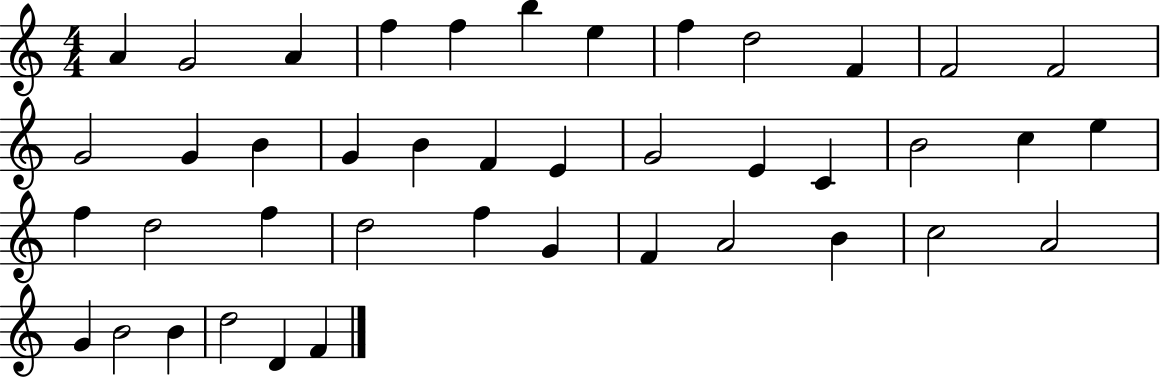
A4/q G4/h A4/q F5/q F5/q B5/q E5/q F5/q D5/h F4/q F4/h F4/h G4/h G4/q B4/q G4/q B4/q F4/q E4/q G4/h E4/q C4/q B4/h C5/q E5/q F5/q D5/h F5/q D5/h F5/q G4/q F4/q A4/h B4/q C5/h A4/h G4/q B4/h B4/q D5/h D4/q F4/q